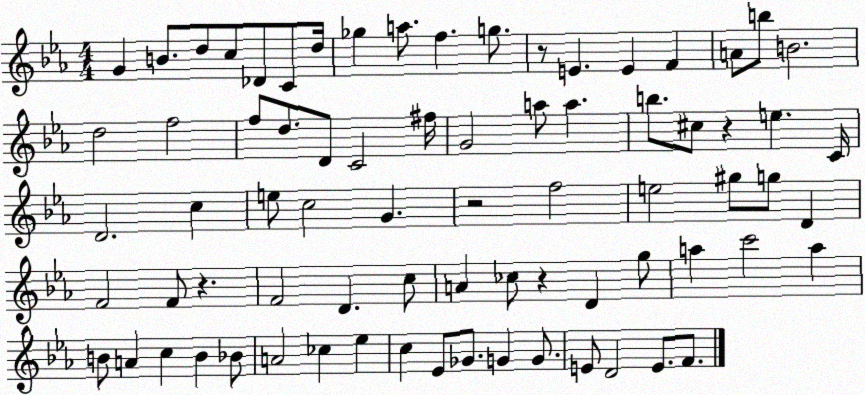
X:1
T:
M:4/4
L:1/8
K:Eb
G2 =B3/2 d c _D C =d/2 | _g2 =a3/2 f3 =g3/2 | z =E3 =E2 F2 | =A =b =B6 |
d4 f4 | f d3/2 D C4 ^f/2 | G4 =a =a3 | =b3/2 ^c z2 =e3 =C/2 |
D6 c2 | =e c4 G3 | z4 f4 | =e4 ^g =g D2 |
F4 F z3 | F4 D3 c | =A2 _c z2 D2 g | =a2 c'4 =a2 |
=B =A2 c2 =B2 _B | =A4 _c2 e2 | c2 E _G3/2 =G2 =G3/2 | =E D4 =E3/2 F3/2 |]